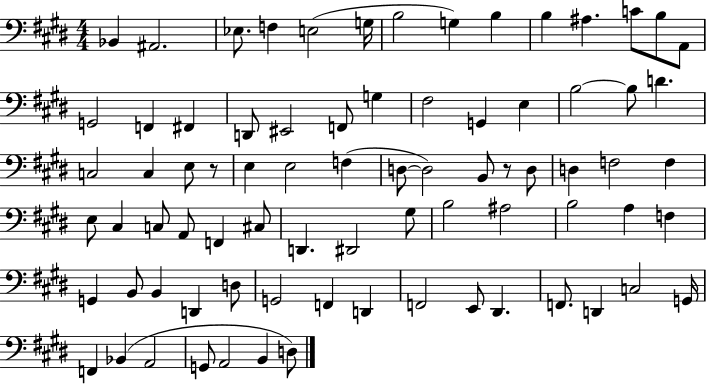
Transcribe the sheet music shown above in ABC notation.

X:1
T:
M:4/4
L:1/8
K:E clef=bass
_B,,2 ^A,,6 | _E,3/2 =F,2 (=E,4 =G,/2 | B,4 =G,2) B,2 | B,2 ^A,3 =C B, =A,, |
=G,,4 =F,,2 ^F,,2 | =D,, ^E,,4 =F,, =G,2 | F,4 =G,,2 E,2 | B,4- B, =D3 |
=C,4 =C,2 E, z | E,2 E,4 (=F,2 | =D,- =D,4) B,, z =D, | =D,2 =F,4 =F,2 |
E, C,2 =C, A,, =F,,2 ^C, | =D,,3 ^D,,4 G, | B,4 ^A,4 | B,4 A,2 =F,2 |
=G,,2 B,, B,,2 =D,,2 =D, | =G,,4 =F,,2 =D,,2 | =F,,4 E,, D,,3 | =F,,3/2 =D,,2 =C,4 =G,,/2 |
=F,,2 (_B,,2 A,,4 | =G,, A,,4 B,,2 =D,) |]